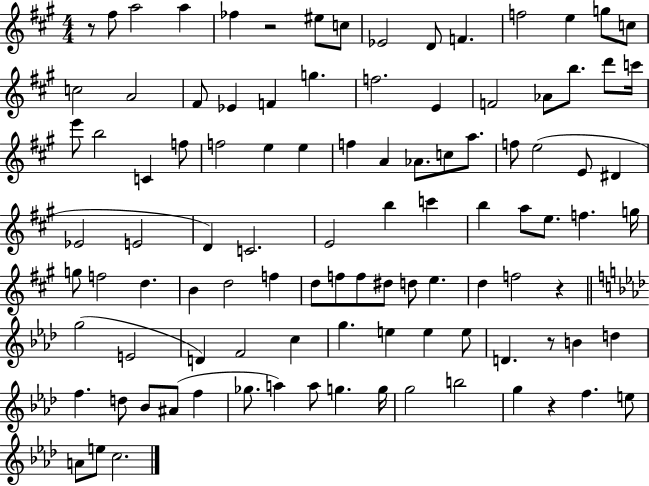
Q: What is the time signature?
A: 4/4